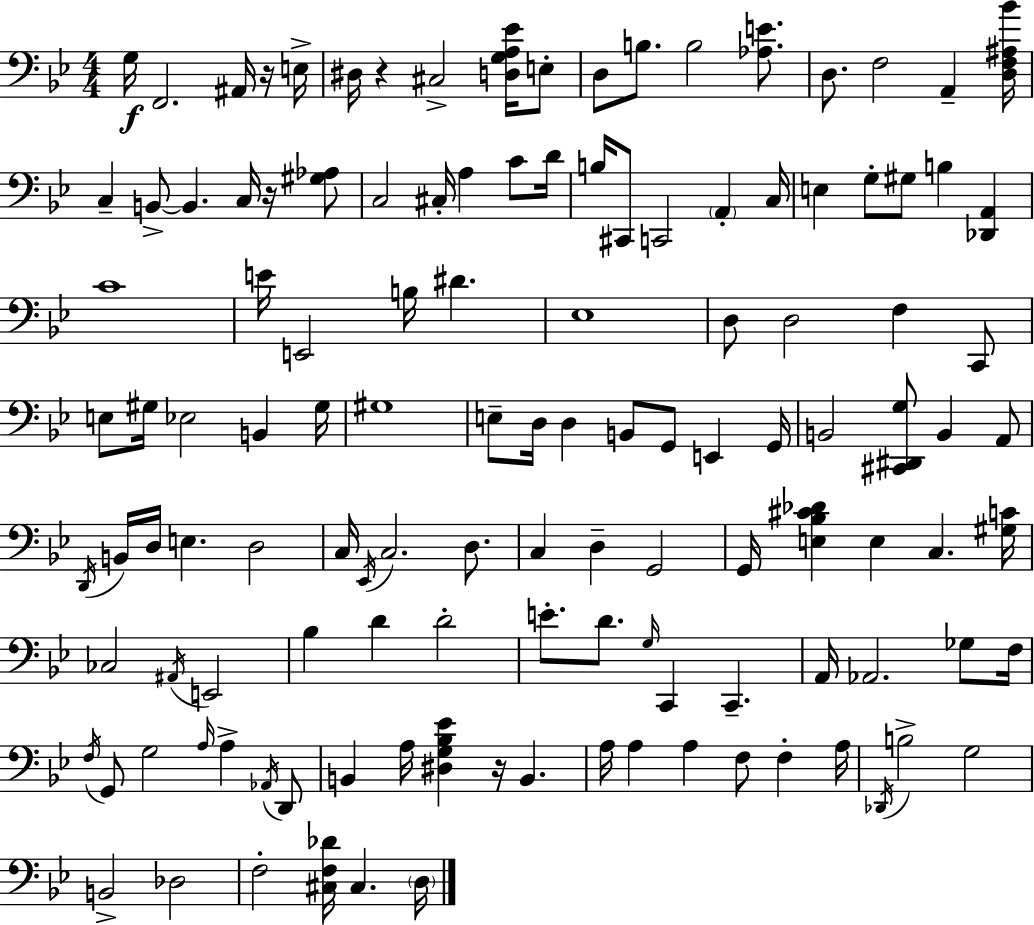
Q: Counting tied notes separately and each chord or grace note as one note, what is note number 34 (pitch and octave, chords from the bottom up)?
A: G#3